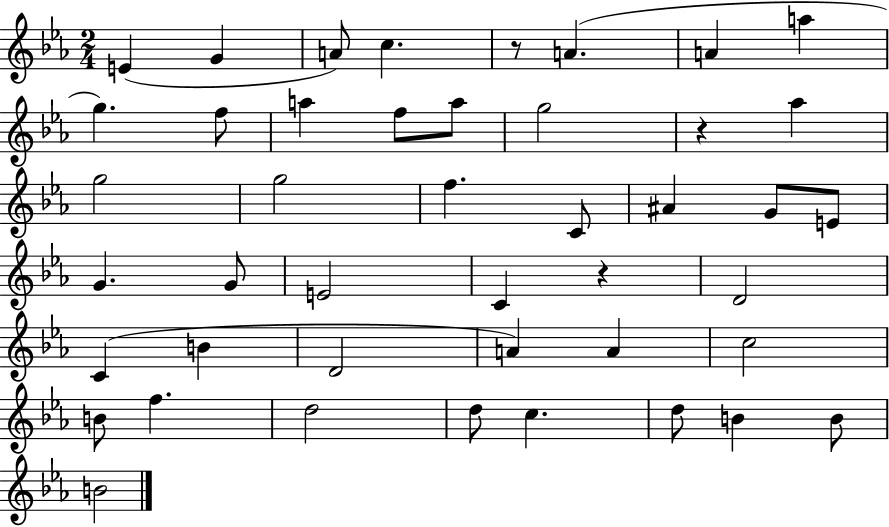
E4/q G4/q A4/e C5/q. R/e A4/q. A4/q A5/q G5/q. F5/e A5/q F5/e A5/e G5/h R/q Ab5/q G5/h G5/h F5/q. C4/e A#4/q G4/e E4/e G4/q. G4/e E4/h C4/q R/q D4/h C4/q B4/q D4/h A4/q A4/q C5/h B4/e F5/q. D5/h D5/e C5/q. D5/e B4/q B4/e B4/h